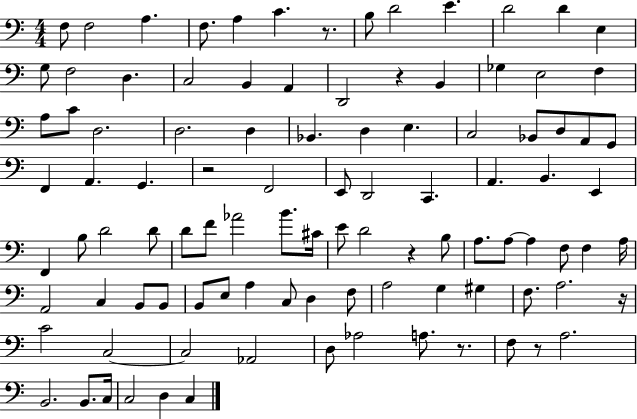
{
  \clef bass
  \numericTimeSignature
  \time 4/4
  \key c \major
  f8 f2 a4. | f8. a4 c'4. r8. | b8 d'2 e'4. | d'2 d'4 e4 | \break g8 f2 d4. | c2 b,4 a,4 | d,2 r4 b,4 | ges4 e2 f4 | \break a8 c'8 d2. | d2. d4 | bes,4. d4 e4. | c2 bes,8 d8 a,8 g,8 | \break f,4 a,4. g,4. | r2 f,2 | e,8 d,2 c,4. | a,4. b,4. e,4 | \break f,4 b8 d'2 d'8 | d'8 f'8 aes'2 b'8. cis'16 | e'8 d'2 r4 b8 | a8. a8~ a4 f8 f4 a16 | \break a,2 c4 b,8 b,8 | b,8 e8 a4 c8 d4 f8 | a2 g4 gis4 | f8. a2. r16 | \break c'2 c2~ | c2 aes,2 | d8 aes2 a8. r8. | f8 r8 a2. | \break b,2. b,8. c16 | c2 d4 c4 | \bar "|."
}